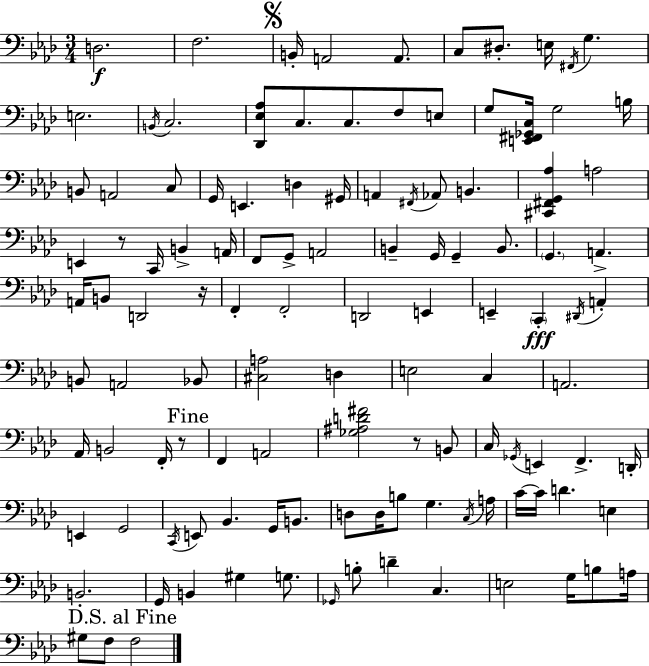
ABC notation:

X:1
T:
M:3/4
L:1/8
K:Ab clef=bass
!f!=D,6 | F,6 !segno!| .=B,,/2 =A,,4 =A,,3/2 | C, .^D,3/2 =E,/2 {/^F,,/2} G,3 |
=E,6 | {/=B,,/2} C,6 | [D,,E,A,] C,3/2 C,3/2 F, =E, | G, [=E,,^F,,_G,,C,]/2 =G,4 =B,/2 |
=B,, =A,,4 C, | G,,/2 =E,,3 =D,2 ^G,,/2 | =A,,2 {/^F,,/2} _A,, =B,,3 | [^C,,^F,,G,,A,]2 =A,4 |
=E,,2 z C,,/2 !accent!=B,,2 =A,,/2 | F,, !accent!G,, =A,,4 | !tenuto!=B,,2 G,,/2 !tenuto!G,,2 =B,,3/2 | G,,3 !accent!=A,,3 |
=A,,/2 =B,, =D,,4 z/2 | .F,,2 .F,,4 | =D,,4 =E,,2 | !tenuto!=E,,2 !fff!.C,,2 {/^D,,/2} .=A,,2 |
=B,, =A,,4 _B,, | [^C,=A,]4 =D,2 | =E,4 C,2 | =A,,6 |
A,,/2 =B,,4 .F,,/2 z "^Fine"| F,,2 =A,,4 | [_G,^A,=D^F]4 z =B,, | C,/2 {/_G,,/2} =E,,2 !accent!F,,3 .=D,,/2 |
=E,,2 G,,4 | {/C,,/2} =E,, B,,3 G,,/2 =B,,3/2 | =D, =D,/2 =B, G,3 {/C,/2} =A,/2 | C/2- C/2 =D3 =E,2 |
.=B,,6 | G,,/2 =B,,2 ^G,2 =G,3/2 | {_G,,/2} .=B, !tenuto!=D2 C,3 | =E,4 G,/2 =B, =A,/2 |
^G, F, F,4 "^D.S. al Fine"|]